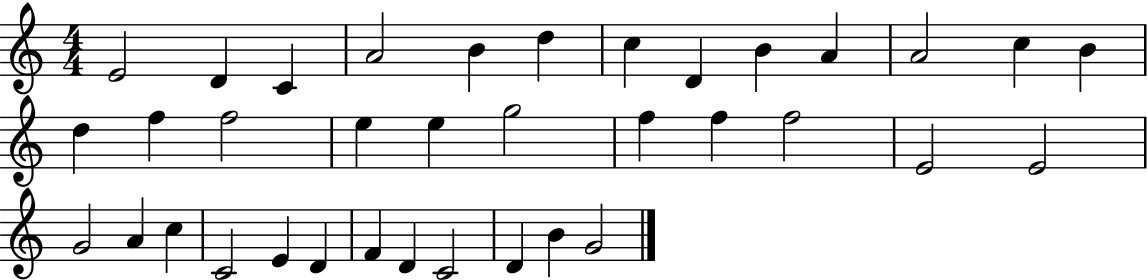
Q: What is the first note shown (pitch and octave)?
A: E4